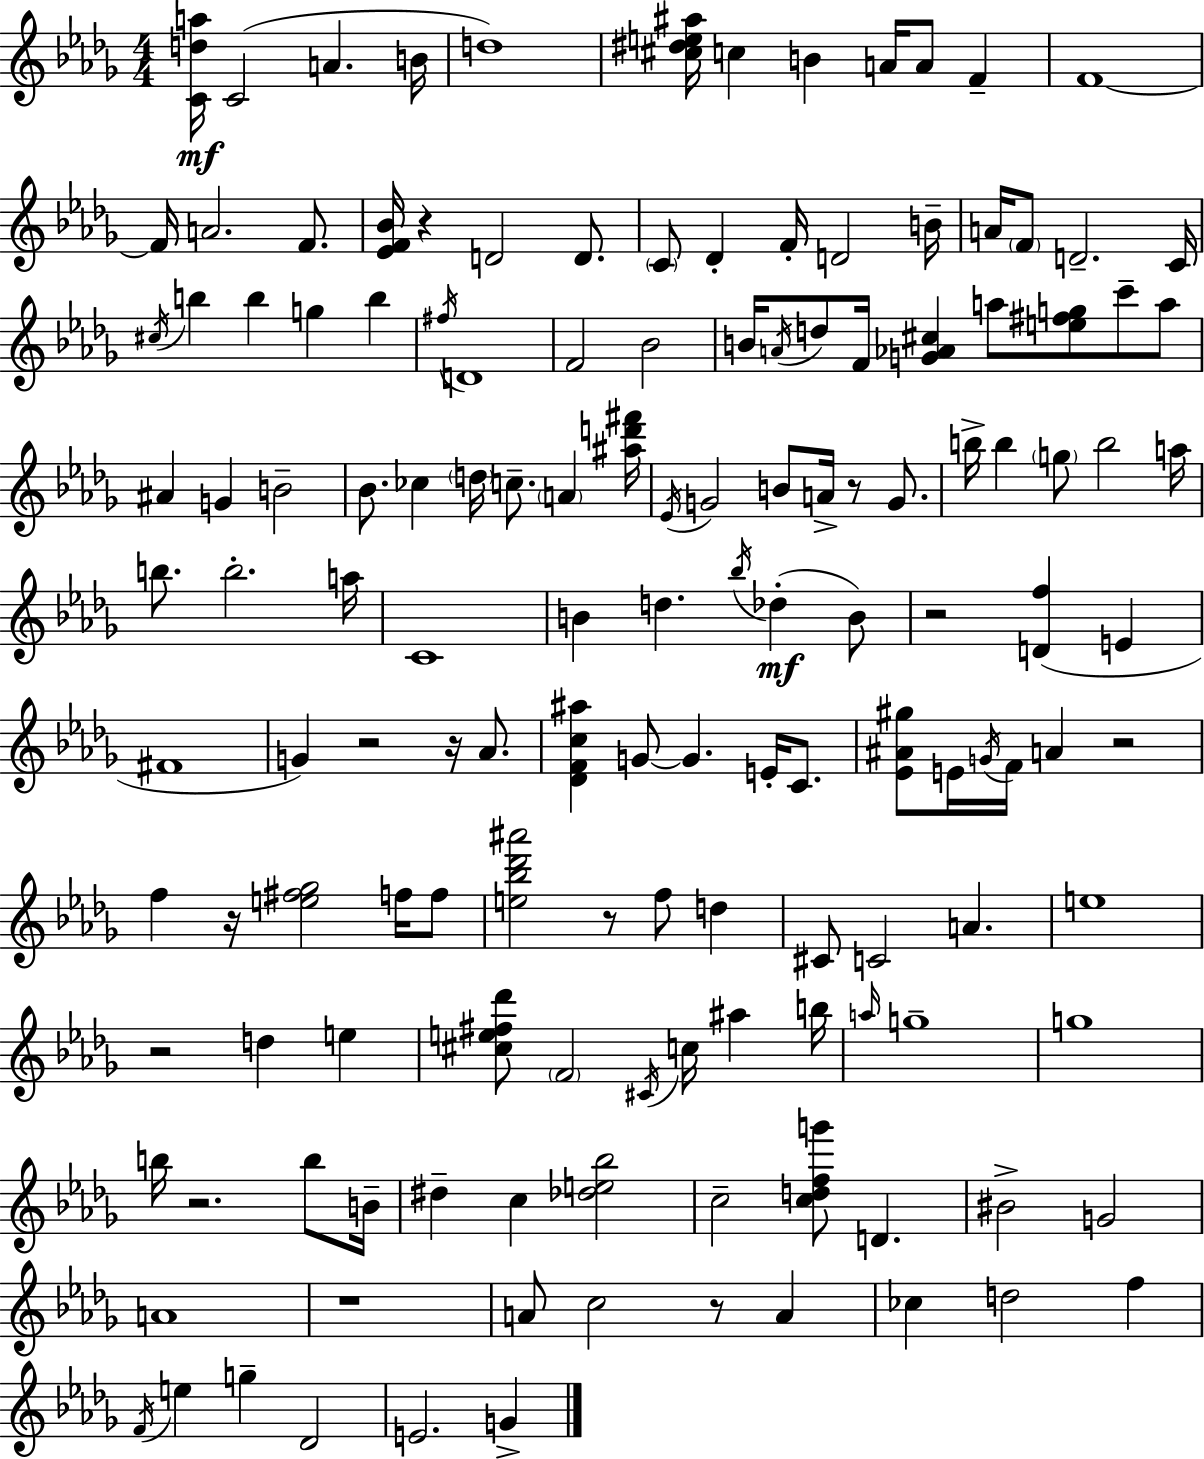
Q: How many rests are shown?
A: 12